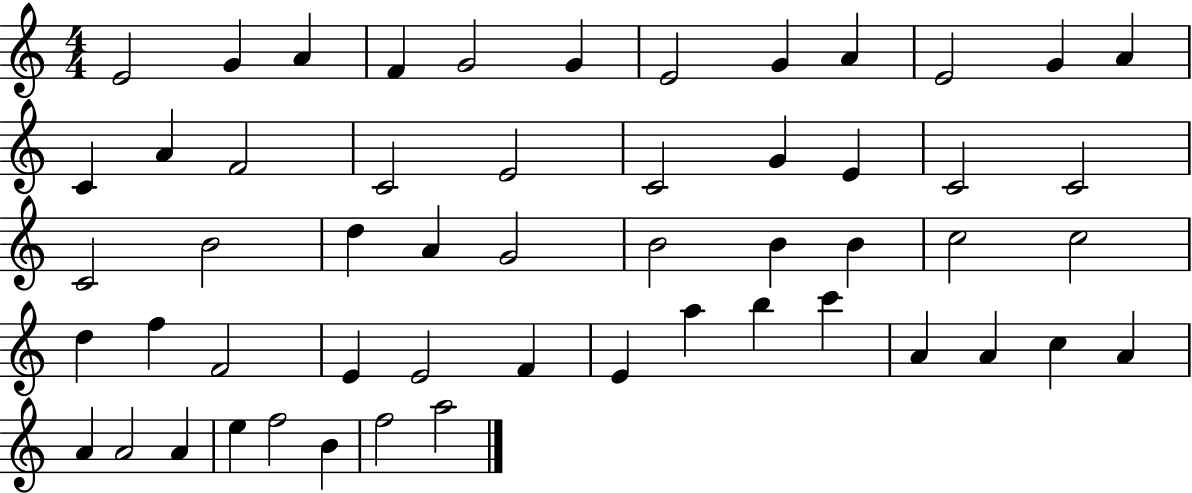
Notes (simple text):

E4/h G4/q A4/q F4/q G4/h G4/q E4/h G4/q A4/q E4/h G4/q A4/q C4/q A4/q F4/h C4/h E4/h C4/h G4/q E4/q C4/h C4/h C4/h B4/h D5/q A4/q G4/h B4/h B4/q B4/q C5/h C5/h D5/q F5/q F4/h E4/q E4/h F4/q E4/q A5/q B5/q C6/q A4/q A4/q C5/q A4/q A4/q A4/h A4/q E5/q F5/h B4/q F5/h A5/h